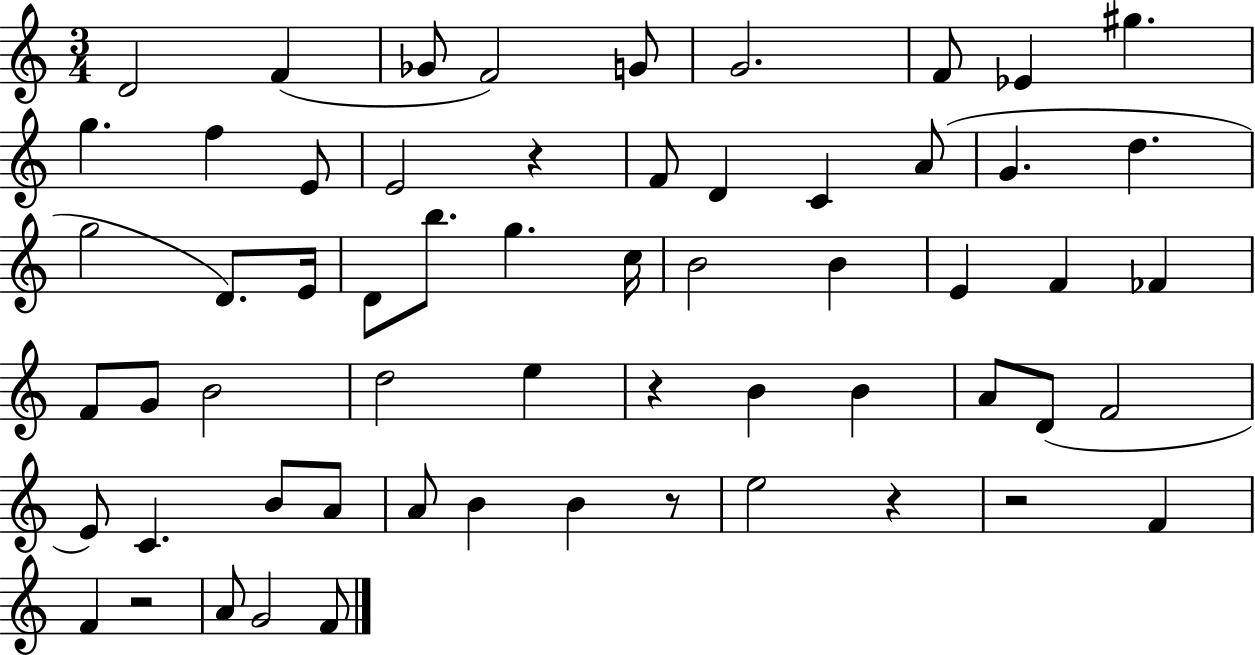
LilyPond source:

{
  \clef treble
  \numericTimeSignature
  \time 3/4
  \key c \major
  d'2 f'4( | ges'8 f'2) g'8 | g'2. | f'8 ees'4 gis''4. | \break g''4. f''4 e'8 | e'2 r4 | f'8 d'4 c'4 a'8( | g'4. d''4. | \break g''2 d'8.) e'16 | d'8 b''8. g''4. c''16 | b'2 b'4 | e'4 f'4 fes'4 | \break f'8 g'8 b'2 | d''2 e''4 | r4 b'4 b'4 | a'8 d'8( f'2 | \break e'8) c'4. b'8 a'8 | a'8 b'4 b'4 r8 | e''2 r4 | r2 f'4 | \break f'4 r2 | a'8 g'2 f'8 | \bar "|."
}